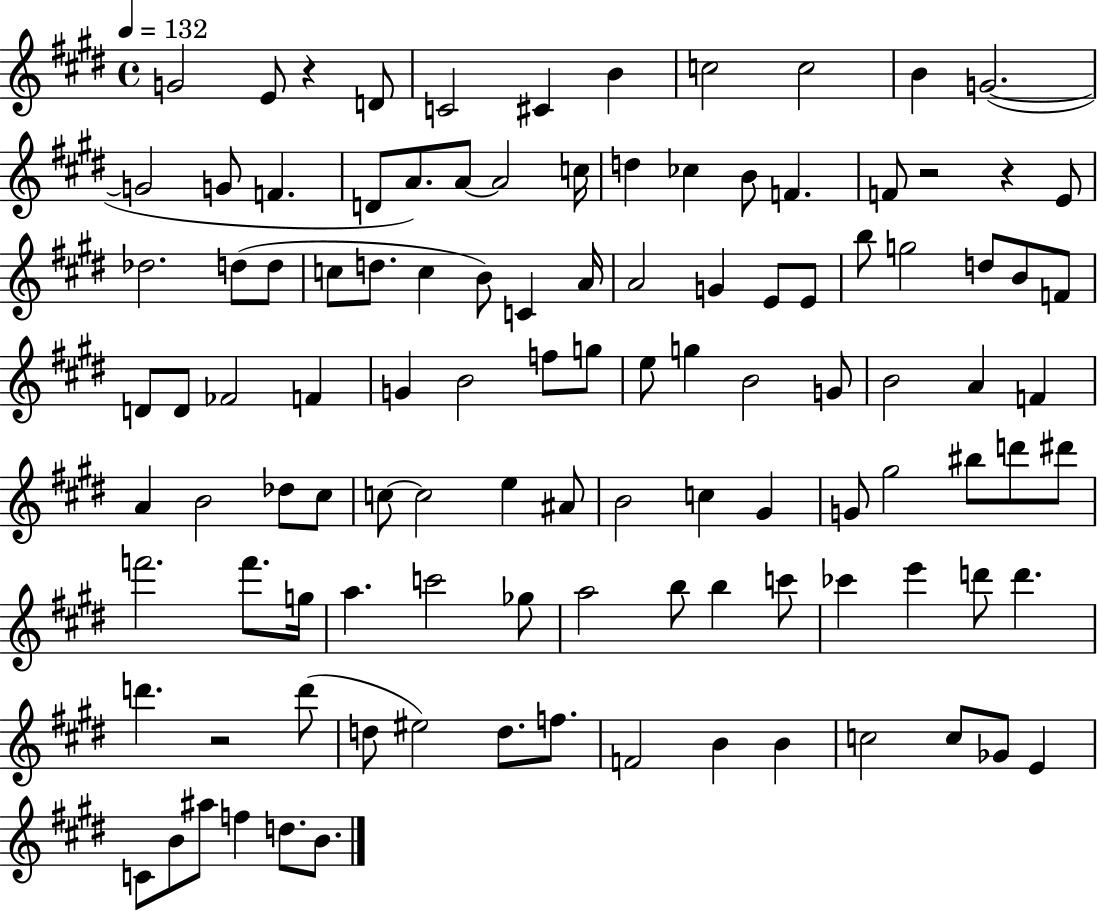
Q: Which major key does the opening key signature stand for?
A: E major